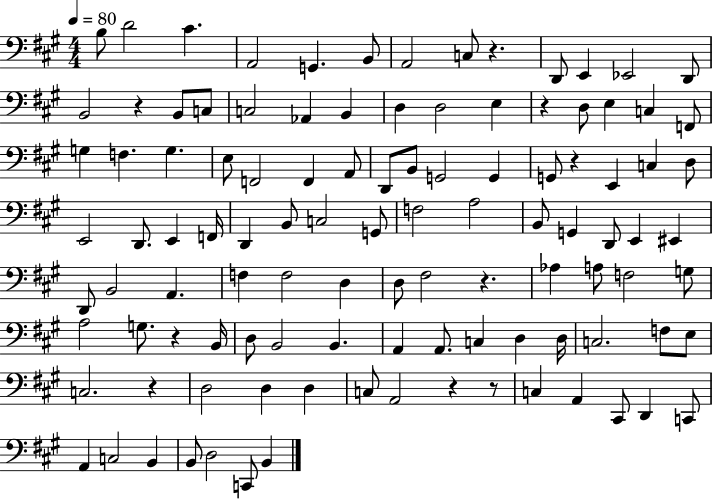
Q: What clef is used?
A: bass